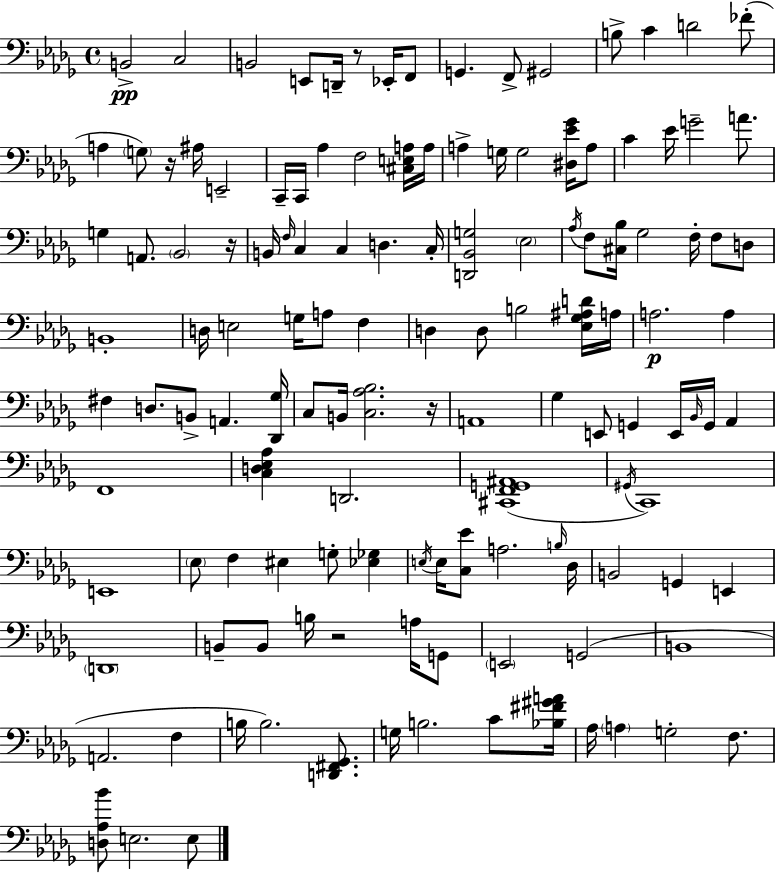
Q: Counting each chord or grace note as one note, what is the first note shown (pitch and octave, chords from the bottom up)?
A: B2